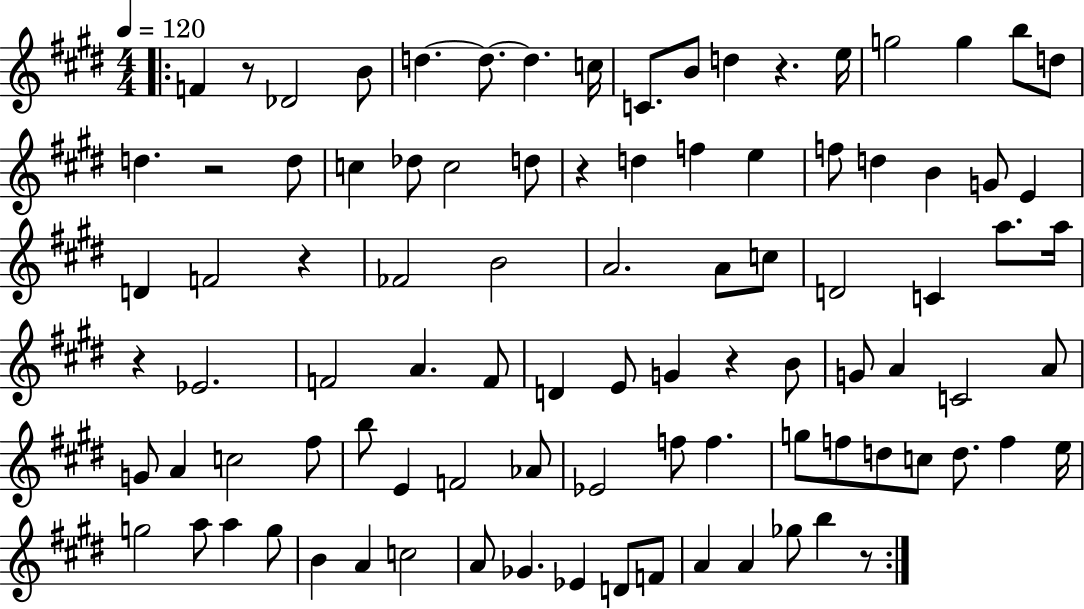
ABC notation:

X:1
T:
M:4/4
L:1/8
Q:1/4=120
K:E
|: =F2 z _D4 B | =d3- =d3/2- =d3 =c/2 | =C3/2 B =d2 z3 e/2 | =g4 =g2 b =d |
=d3 z4 =d | =c2 _d =c4 =d | z2 =d2 =f2 e2 | =f =d2 B2 =G E2 |
=D2 =F4 z2 | _F4 B4 | A6 A =c | =D4 =C2 a3/2 a/2 |
z2 _E6 | =F4 A3 =F | =D2 E =G2 z2 B | =G A2 =C4 A |
=G A2 =c4 f | b E2 =F4 _A | _E4 =f =f3 | =g =f =d =c =d3/2 =f2 e/2 |
=g4 a a2 =g | B2 A2 =c4 | A _G3 _E2 =D =F | A2 A2 _g b2 z :|